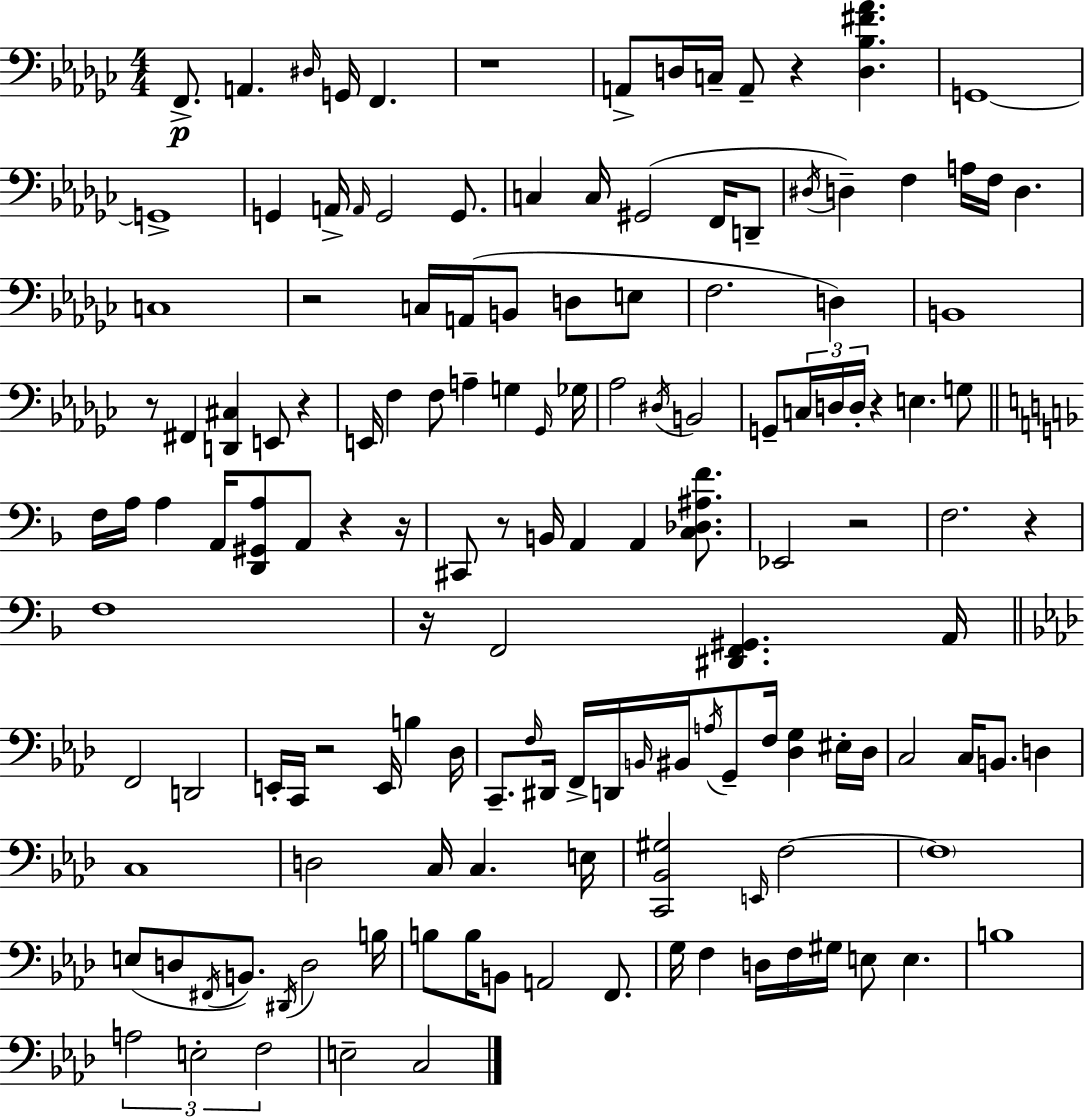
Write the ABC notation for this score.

X:1
T:
M:4/4
L:1/8
K:Ebm clef=bass
!p!!accent!F,,3/2 =A,,3 {^D,/2} =G,,/2 F,,3 | z8 | !accent!=A,, =D,/2 !tenuto!=C,/2 !tenuto!=A,, z2 [=D,B,^F_A]3 | =G,,8- |
!accent!=G,,8 | =G,,2 !accent!=A,,/2 {=A,,/2} =G,,4 =G,,3/2 | =C,2 =C,/2 (^G,,4 F,,/2 !tenuto!=D,, | {/^D,/2} !tenuto!=D,2) F,2 =A,/2 F,/2 =D,3 |
=C,8 | z4 =C,/2 (=A,,/2 =B,, =D, =E, | F,6 =D,2) | =B,,8 |
z ^F,,2 [=D,,^C,]2 =E,, z2 | =E,,/2 F,2 F, !tenuto!=A,2 =G,2 {_G,,/2} _G,/2 | A,4 {/^D,/2} =B,,4 | !tenuto!=G,, (3=C,/2 =D,/2 .=D,/2 z2 =E,3 =G, ||
K:F clef=bass
F,/2 A,/2 A,2 A,,/2 [D,,^G,,A,] A,, z2 z/2 | ^C,, z =B,,/2 A,,2 A,,2 [=C,_D,^A,F]3/2 | _E,,4 z4 | F,6 z2 |
F,8 | z/2 F,,4 [^D,,F,,^G,,]3 A,,/2 ||
K:Ab clef=bass
F,,4 =D,,4 | .=E,,/2 C,,/2 z4 =E,,/2 =B,2 D,/2 | !tenuto!C,,3/2 {F,/2} ^D,,/2 !accent!F,,/2 =D,,/2 {=B,,/2} ^B,,/2 {/=A,/2} !tenuto!G,, F,/2 [_D,G,]2 .^E,/2 _D,/2 | C,4 C,/2 =B,,3/2 =D,2 |
C,8 | =D,4 C,/2 C,3 =E,/2 | [C,,B,,^G,]4 {=E,,/2} F,4- | F,8 |
(=E, =D, {/^F,,/2} =B,,3/2) {/^D,,/2} =D,4 =B,/2 | =B, =B,/2 =B,, =A,,4 F,,3/2 | G,/2 F,2 =D,/2 F,/2 ^G,/2 =E, =E,3 | =B,8 |
(3=A,4 .=E,4 F,4 | !tenuto!=E,4 C,4 |]